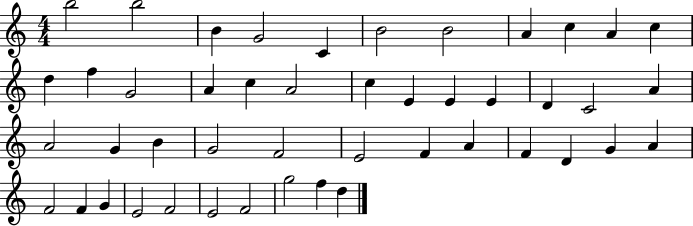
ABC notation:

X:1
T:
M:4/4
L:1/8
K:C
b4 b4 | B2 G4 C2 | B4 B4 | A2 c2 A2 c2 |
d2 f2 G4 | A2 c2 A4 | c2 E2 E2 E2 | D2 C4 A2 |
A4 G2 B2 | G4 F4 | E4 F2 A2 | F2 D2 G2 A2 |
F4 F2 G2 | E4 F4 | E4 F4 | g4 f2 d2 |]